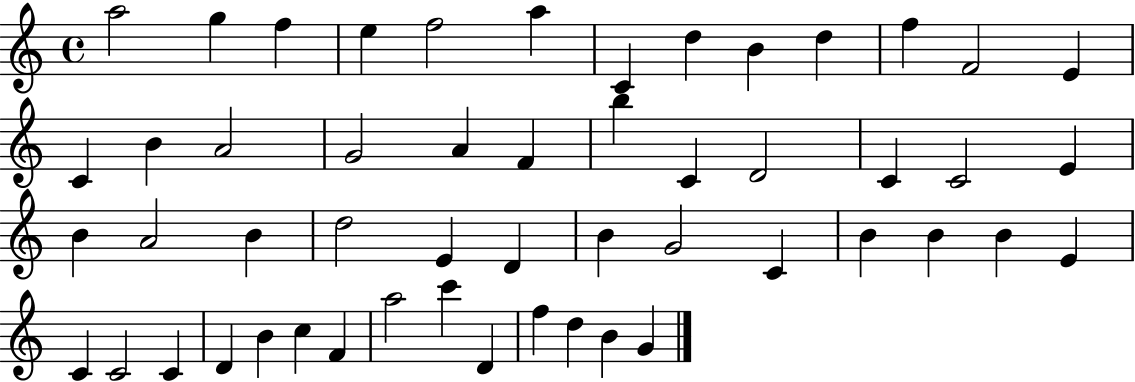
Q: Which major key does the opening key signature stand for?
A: C major